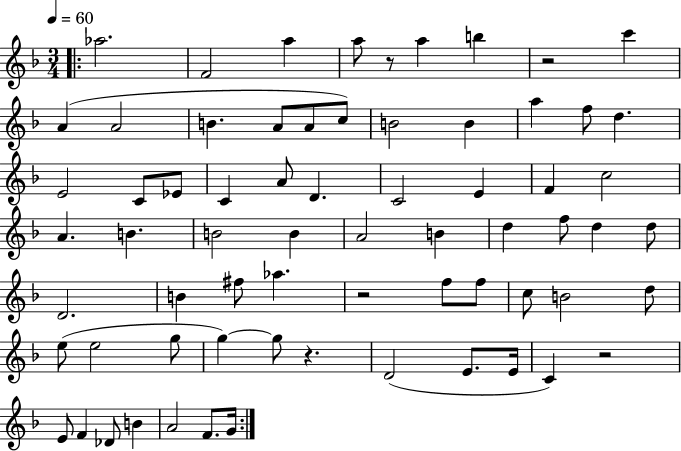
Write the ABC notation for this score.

X:1
T:
M:3/4
L:1/8
Q:1/4=60
K:F
|: _a6 | F4 a2 | a z a2 =b2 | z4 c'2 |
(A2 A4 | =B3 A A c) | =B4 =B2 | a2 f d3 |
E4 C _E | C2 A D3 | C4 E2 | F2 c4 |
A3 =B3 | =B4 =B2 | A4 =B2 | d2 f d2 d |
D6 | =B2 ^f _a3 | z4 f f | c =B4 d |
(e e4 g | g2-) g z3 | (D4 E3/2 E/2 | C2) z4 |
E F2 _D =B2 | A4 F3/2 G/2 :|